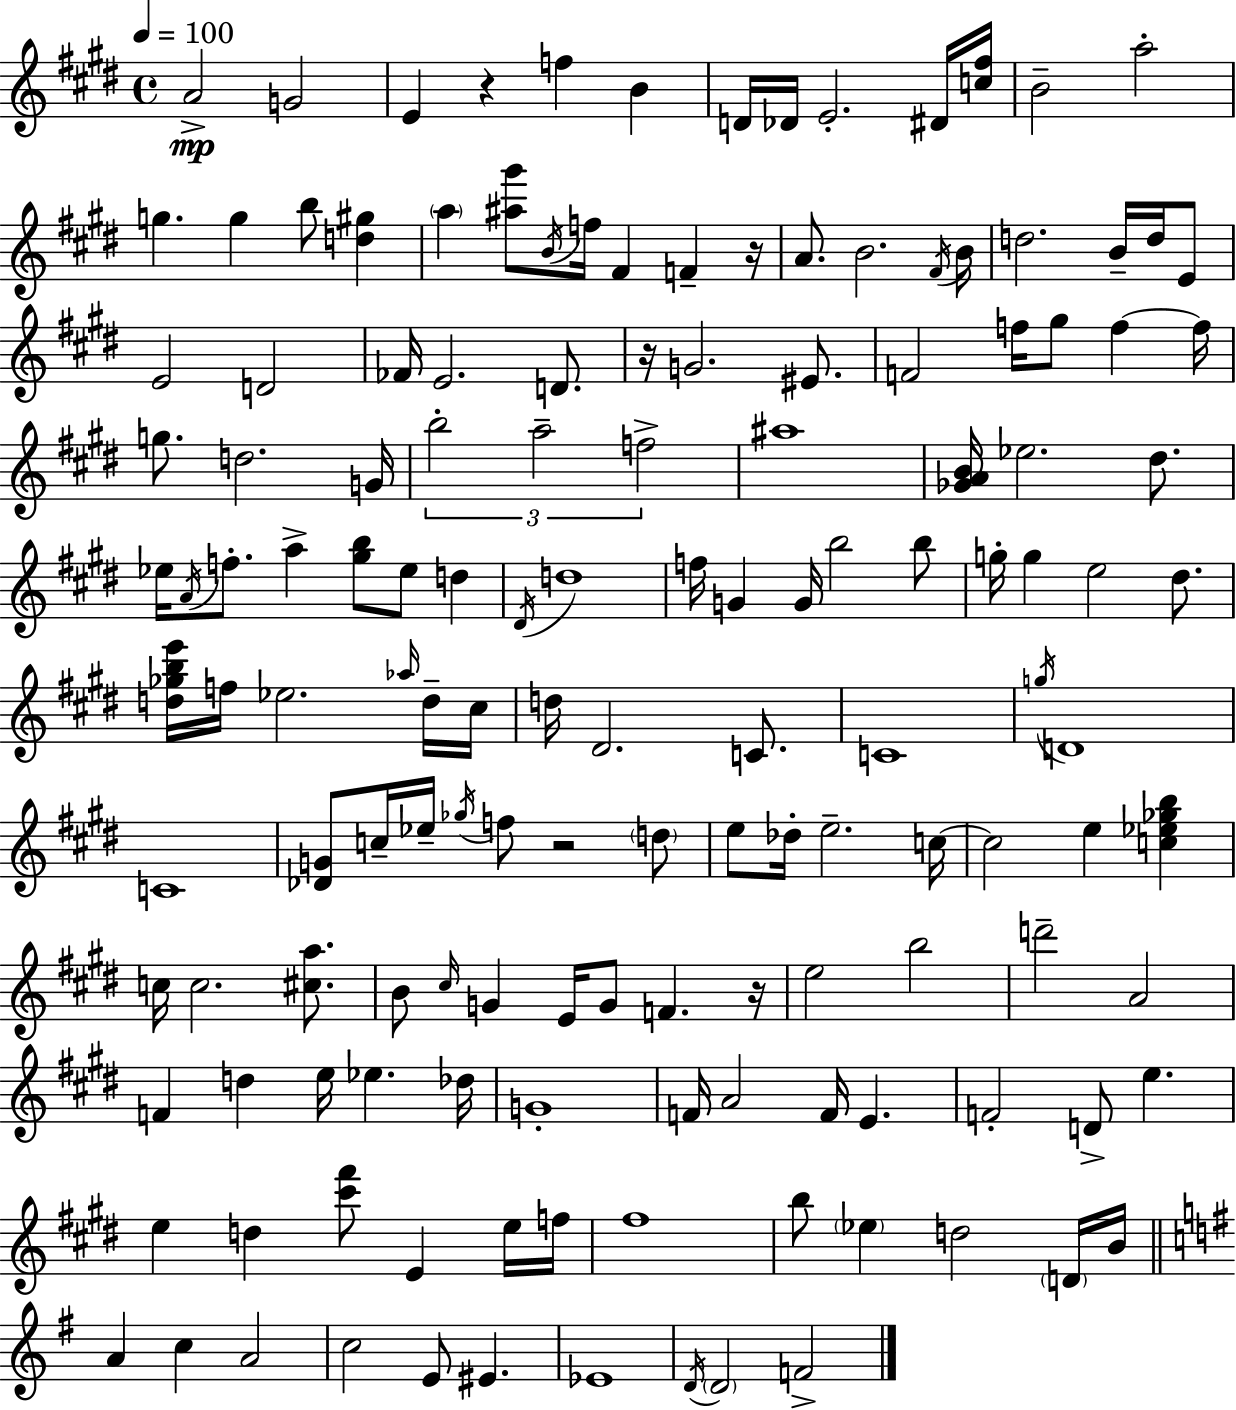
A4/h G4/h E4/q R/q F5/q B4/q D4/s Db4/s E4/h. D#4/s [C5,F#5]/s B4/h A5/h G5/q. G5/q B5/e [D5,G#5]/q A5/q [A#5,G#6]/e {B4/s} F5/s F#4/q F4/q R/s A4/e. B4/h. {F#4/s} B4/s D5/h. B4/s D5/s E4/e E4/h D4/h Fb4/s E4/h. D4/e. R/s G4/h. E#4/e. F4/h F5/s G#5/e F5/q F5/s G5/e. D5/h. G4/s 3(B5/h A5/h F5/h) A#5/w [Gb4,A4,B4]/s Eb5/h. D#5/e. Eb5/s {A4/s} F5/e. A5/q [G#5,B5]/e Eb5/e D5/q {D#4/s} D5/w F5/s G4/q G4/s B5/h B5/e G5/s G5/q E5/h D#5/e. [D5,Gb5,B5,E6]/s F5/s Eb5/h. {Ab5/s} D5/s C#5/s D5/s D#4/h. C4/e. C4/w {G5/s} D4/w C4/w [Db4,G4]/e C5/s Eb5/s {Gb5/s} F5/e R/h D5/e E5/e Db5/s E5/h. C5/s C5/h E5/q [C5,Eb5,Gb5,B5]/q C5/s C5/h. [C#5,A5]/e. B4/e {C#5/s} G4/q E4/s G4/e F4/q. R/s E5/h B5/h D6/h A4/h F4/q D5/q E5/s Eb5/q. Db5/s G4/w F4/s A4/h F4/s E4/q. F4/h D4/e E5/q. E5/q D5/q [C#6,F#6]/e E4/q E5/s F5/s F#5/w B5/e Eb5/q D5/h D4/s B4/s A4/q C5/q A4/h C5/h E4/e E#4/q. Eb4/w {D4/s} D4/h F4/h